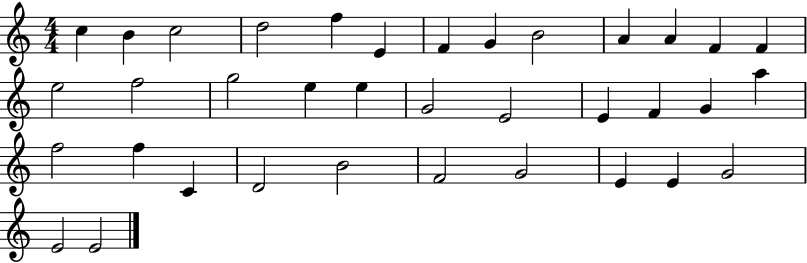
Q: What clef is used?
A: treble